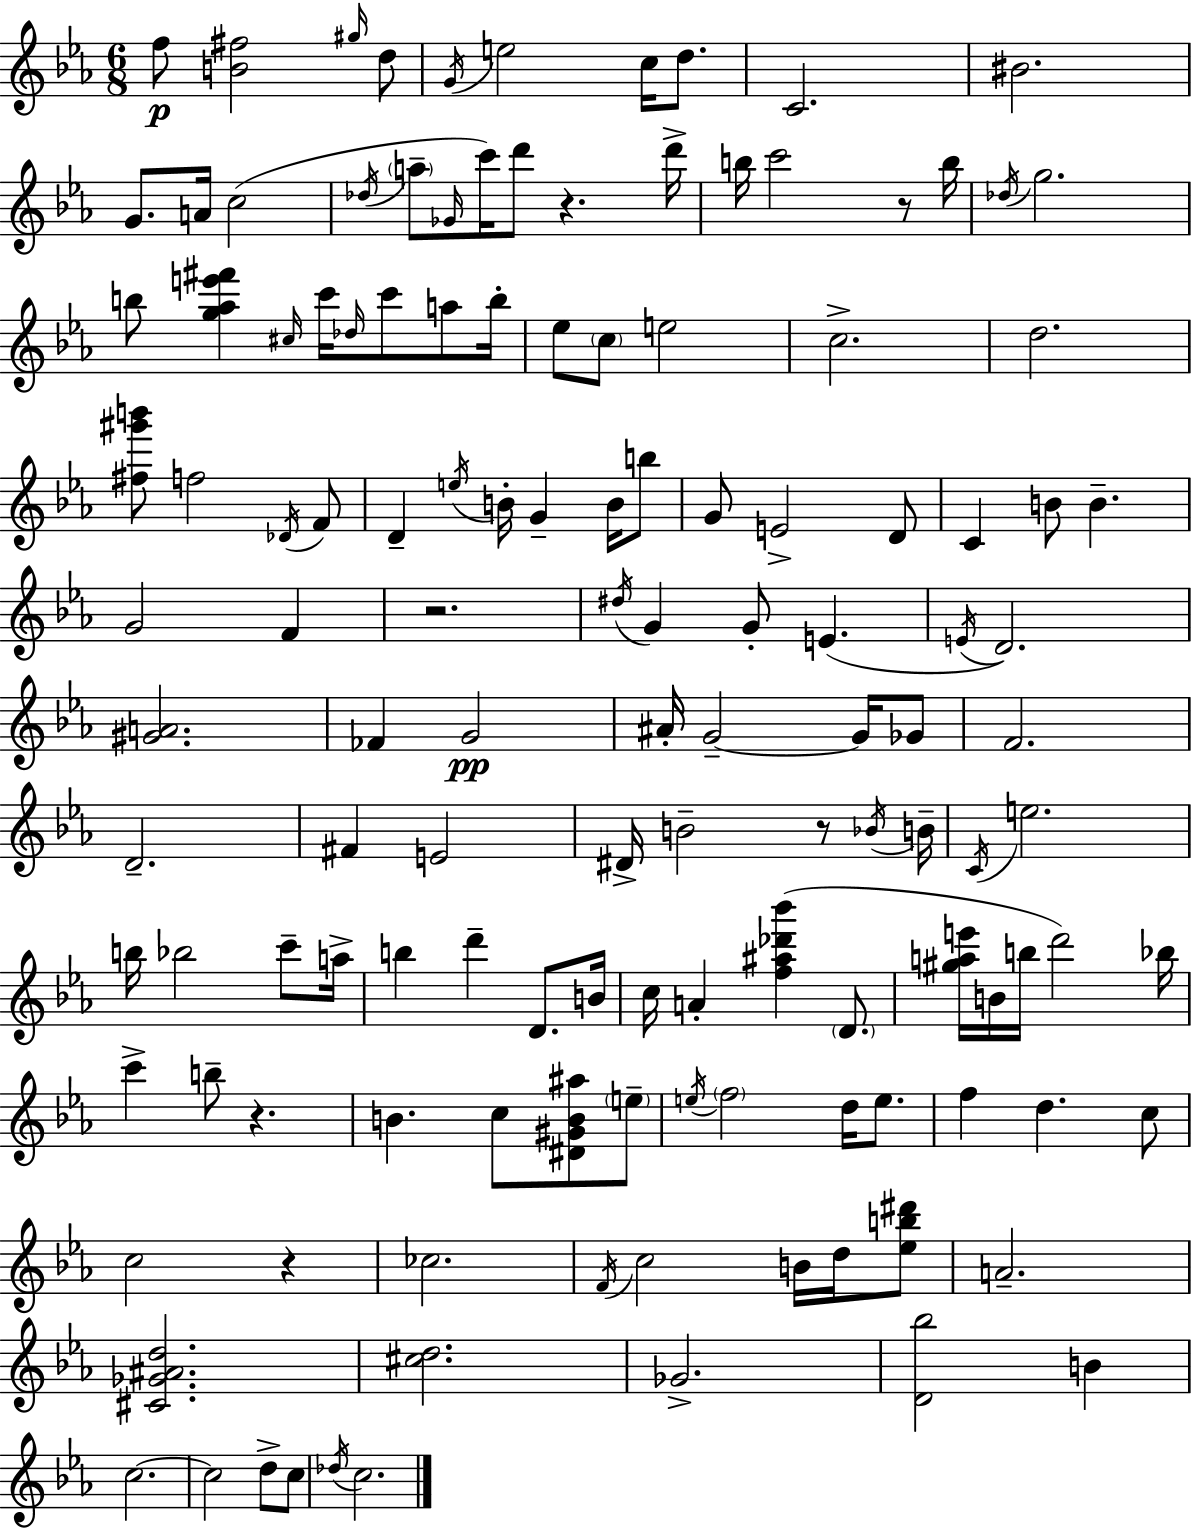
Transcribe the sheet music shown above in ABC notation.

X:1
T:
M:6/8
L:1/8
K:Cm
!p!f [=B^f]4 {^g/2} d | {/G/2} =e4 c/2 d3/2 | C6 | ^B6 |
G3/2 =A/2 (c4 | {/_d/2} !tenuto!=a {_G/2} c'/2) =d' z3 !accent!=d'/2 | =b/2 c'4 z =b/2 | {/_d/2} g6 |
=b [ga=e'^f']2 {^c/2} =c'/2 {_d/2} =c' =a .=b/2 | e c =e4 | !accent!c6 | d6 |
[^f^g'=b'] =f4 {/_D/2} =F | !tenuto!D2 {/=e/2} .=B/2 !tenuto!G2 =B/2 =b | G !accent!=E4 D | C2 =B !tenuto!=B3 |
G4 F2 | z6 | {/^d/2} G2 .G (=E3 | {/=E/2} D6) |
[^G=A]6 | _F2 !pp!G4 | .^A/2 !tenuto!G4- G/2 _G | F6 |
!tenuto!D6 | ^F2 =E4 | !accent!^D/2 !tenuto!=B4 z {/_B/2} !tenuto!=B/2 | {/C/2} =e6 |
=b/2 _b4 !tenuto!c' !accent!=a/2 | =b2 !tenuto!d'2 D3/2 =B/2 | c/2 .=A2 ([f^a_d'b']2 =D3/2 | [^g=a=e']/2 =B/2 =b/2 d'4) _b/2 |
!accent!c'2 !tenuto!=b z3 | =B3 c [^D^G=B^a] !tenuto!=e | {/=e/2} f4 d/2 =e3/2 | f2 d3 c |
c4 z2 | _c6 | {/F/2} c4 =B/2 d/2 [e=b^d'] | !tenuto!=A6 |
[^C_G^Ad]6 | [^cd]6 | !accent!_G6 | [Db]4 =B2 |
c6- | c4 !accent!d c | {/_d/2} c6 |]